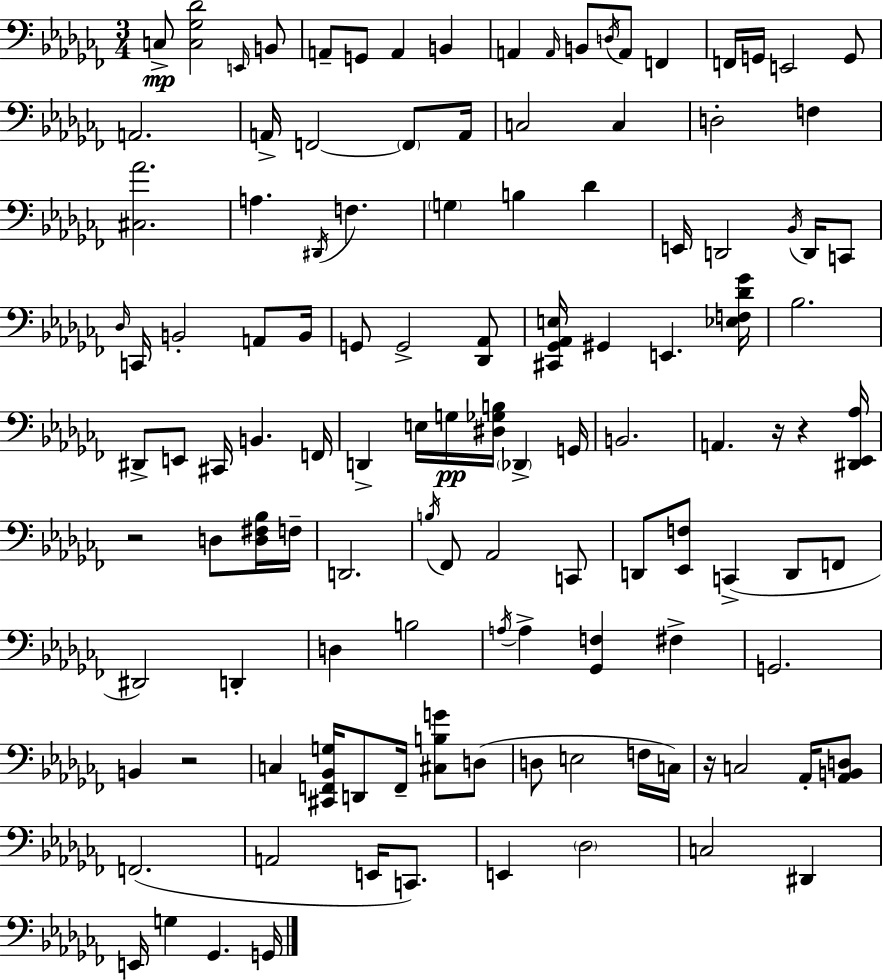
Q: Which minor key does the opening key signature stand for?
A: Ab minor